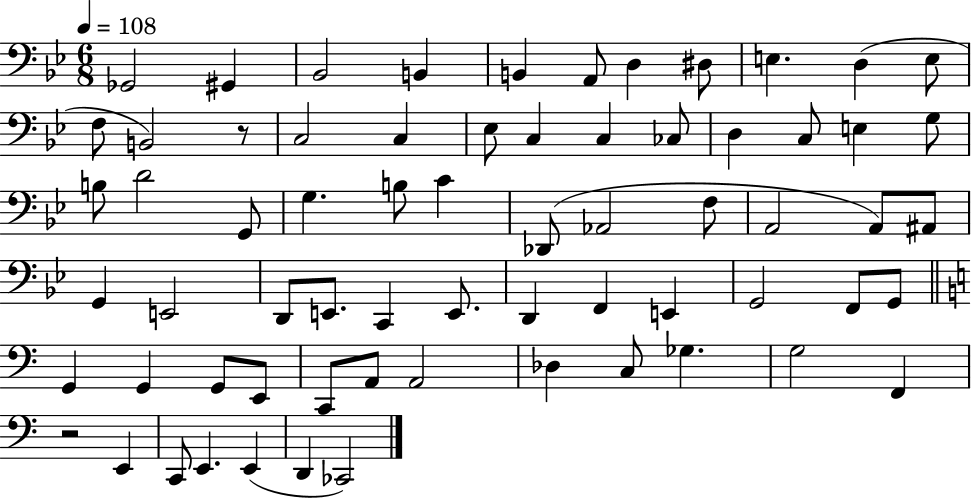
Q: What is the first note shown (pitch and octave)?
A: Gb2